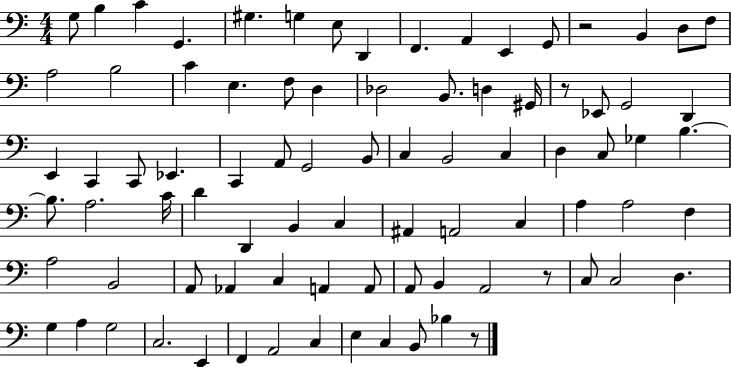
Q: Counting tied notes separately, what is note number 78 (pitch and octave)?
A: E3